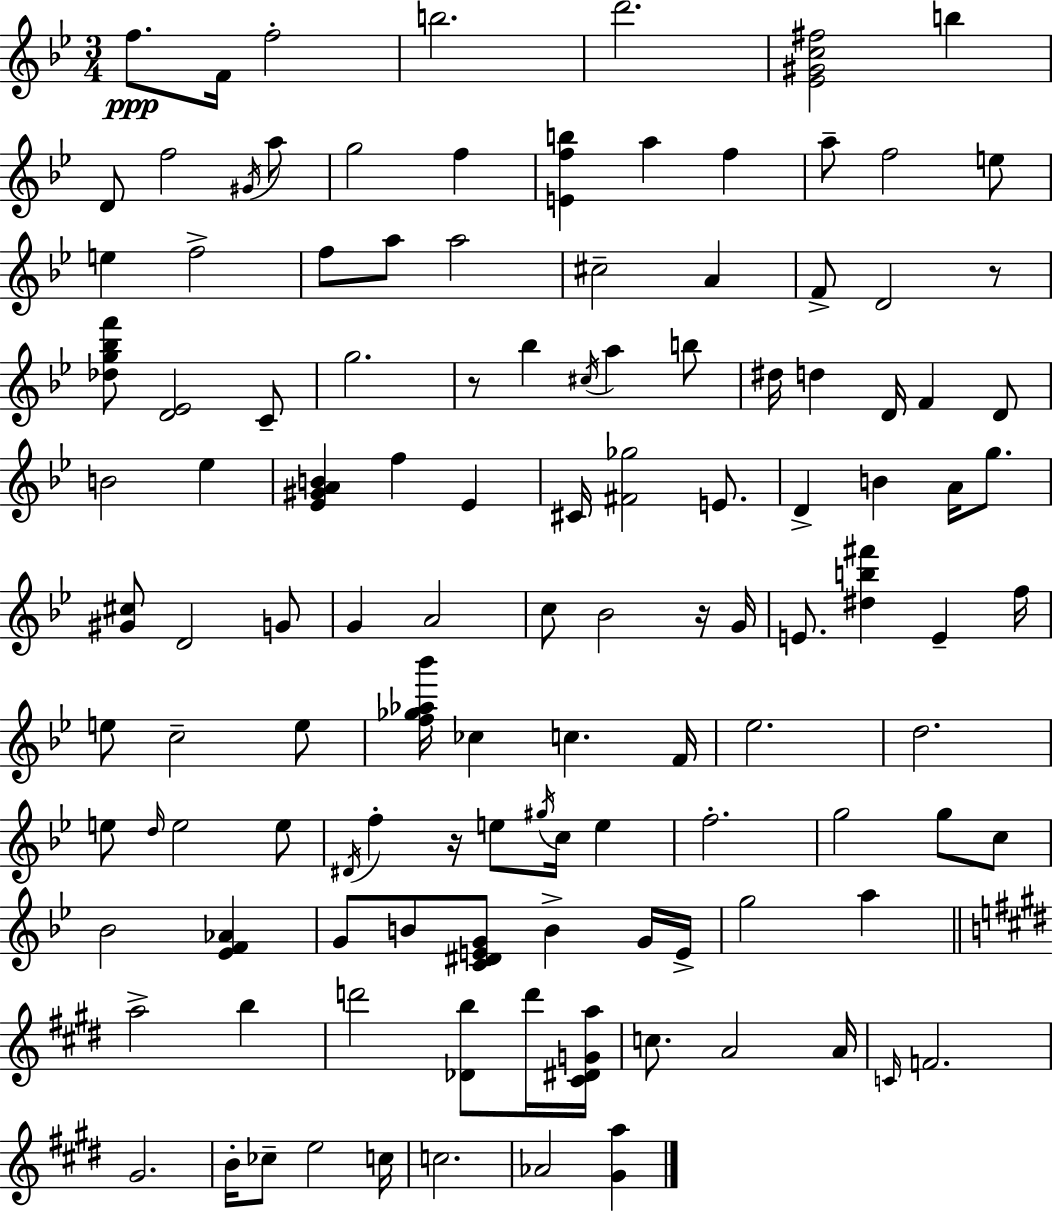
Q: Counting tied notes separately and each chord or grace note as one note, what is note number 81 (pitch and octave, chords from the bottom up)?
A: E5